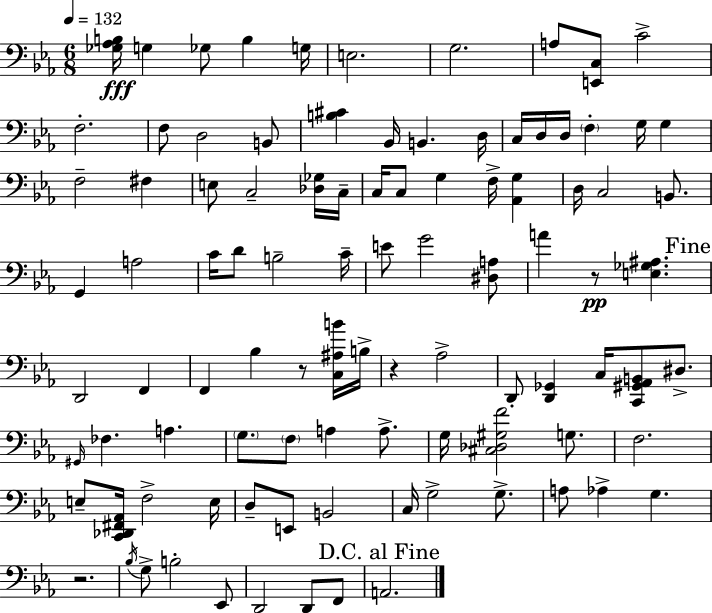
[Gb3,Ab3,B3]/s G3/q Gb3/e B3/q G3/s E3/h. G3/h. A3/e [E2,C3]/e C4/h F3/h. F3/e D3/h B2/e [B3,C#4]/q Bb2/s B2/q. D3/s C3/s D3/s D3/s F3/q G3/s G3/q F3/h F#3/q E3/e C3/h [Db3,Gb3]/s C3/s C3/s C3/e G3/q F3/s [Ab2,G3]/q D3/s C3/h B2/e. G2/q A3/h C4/s D4/e B3/h C4/s E4/e G4/h [D#3,A3]/e A4/q R/e [E3,Gb3,A#3]/q. D2/h F2/q F2/q Bb3/q R/e [C3,A#3,B4]/s B3/s R/q Ab3/h D2/e [D2,Gb2]/q C3/s [C2,G#2,Ab2,B2]/e D#3/e. {G#2/s} Fb3/q. A3/q. G3/e. F3/e A3/q A3/e. G3/s [C#3,Db3,G#3,F4]/h G3/e. F3/h. E3/e [C2,Db2,F#2,Ab2]/s F3/h E3/s D3/e E2/e B2/h C3/s G3/h G3/e. A3/e Ab3/q G3/q. R/h. {Bb3/s} G3/e B3/h Eb2/e D2/h D2/e F2/e A2/h.